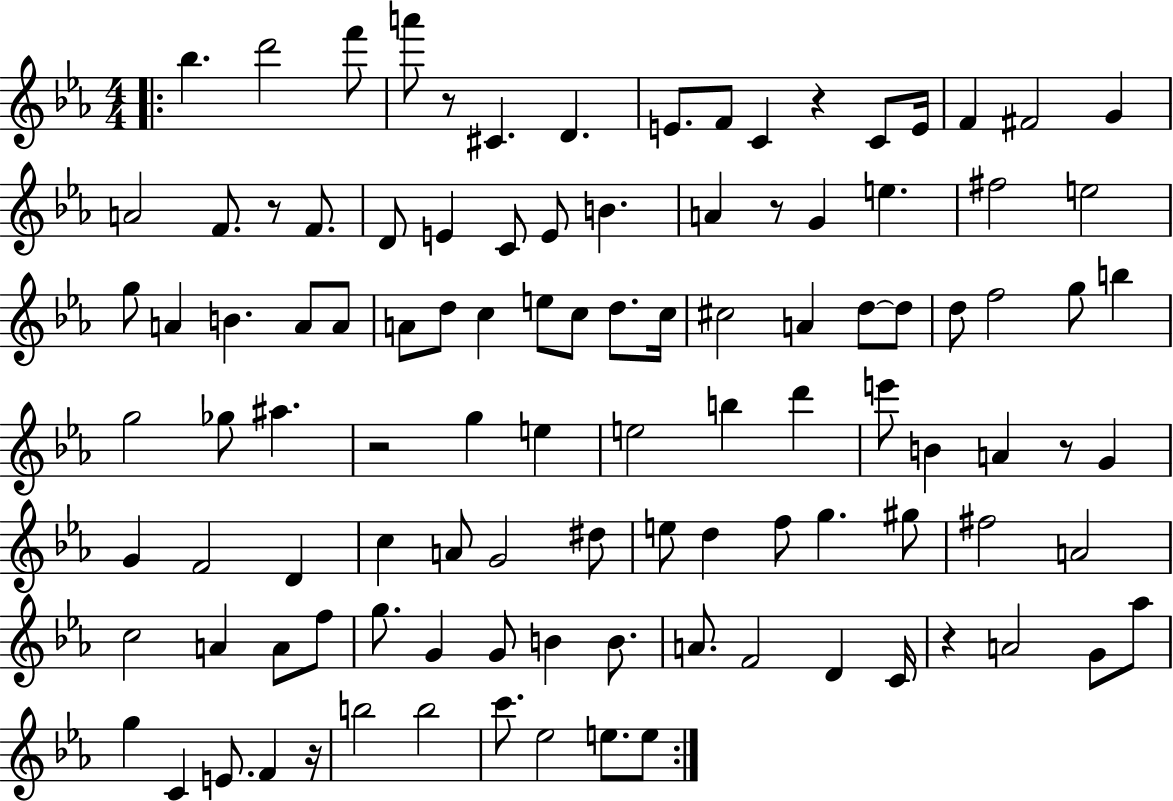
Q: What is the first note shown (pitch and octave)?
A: Bb5